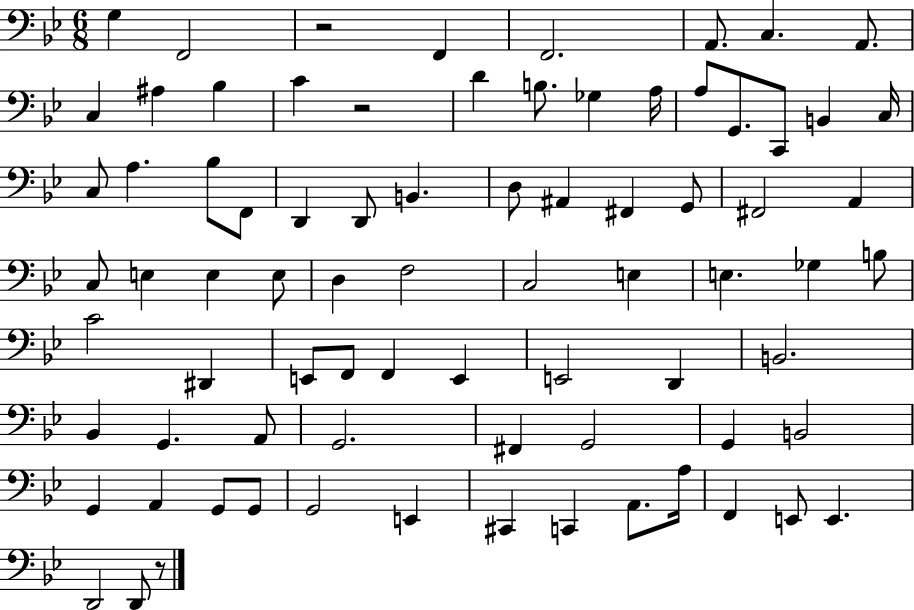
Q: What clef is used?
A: bass